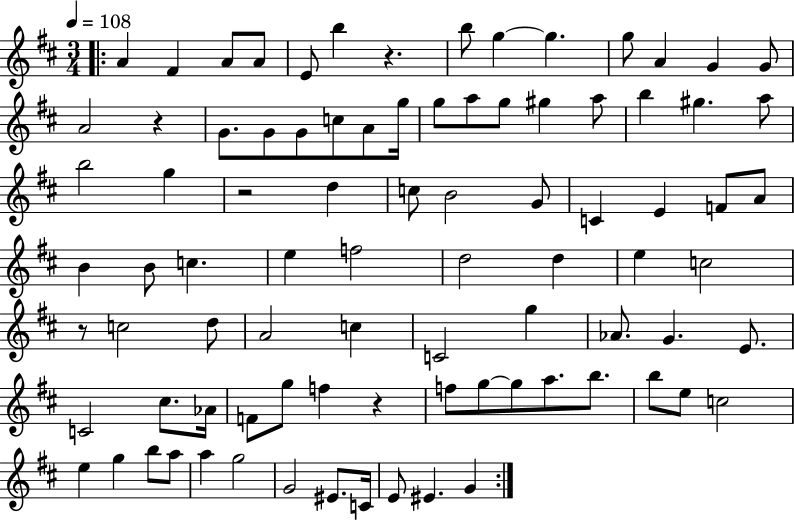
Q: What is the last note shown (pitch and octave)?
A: G4